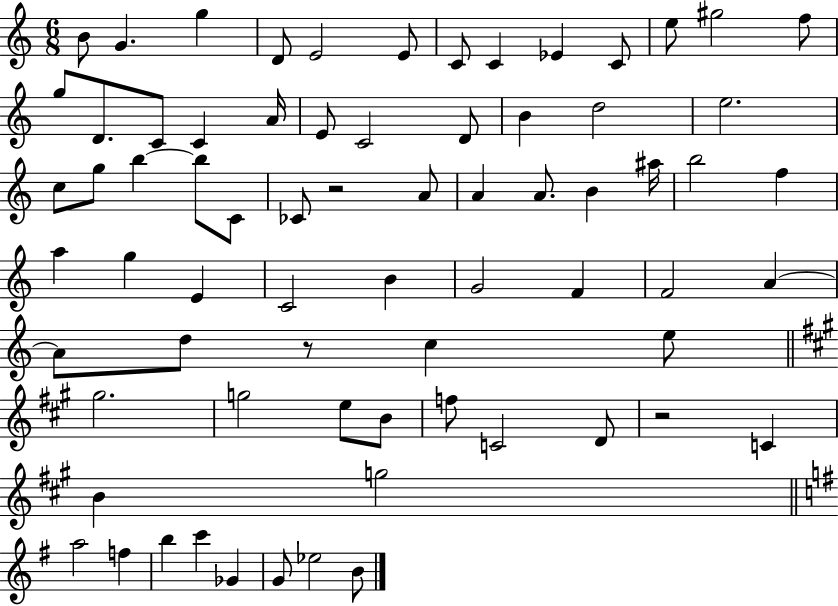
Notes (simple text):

B4/e G4/q. G5/q D4/e E4/h E4/e C4/e C4/q Eb4/q C4/e E5/e G#5/h F5/e G5/e D4/e. C4/e C4/q A4/s E4/e C4/h D4/e B4/q D5/h E5/h. C5/e G5/e B5/q B5/e C4/e Cb4/e R/h A4/e A4/q A4/e. B4/q A#5/s B5/h F5/q A5/q G5/q E4/q C4/h B4/q G4/h F4/q F4/h A4/q A4/e D5/e R/e C5/q E5/e G#5/h. G5/h E5/e B4/e F5/e C4/h D4/e R/h C4/q B4/q G5/h A5/h F5/q B5/q C6/q Gb4/q G4/e Eb5/h B4/e